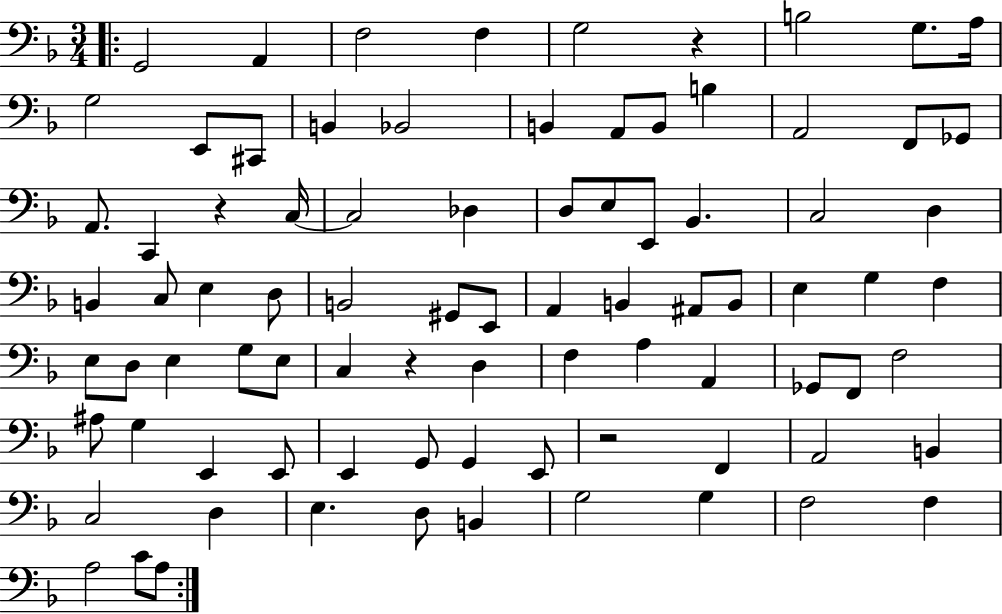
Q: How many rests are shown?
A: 4